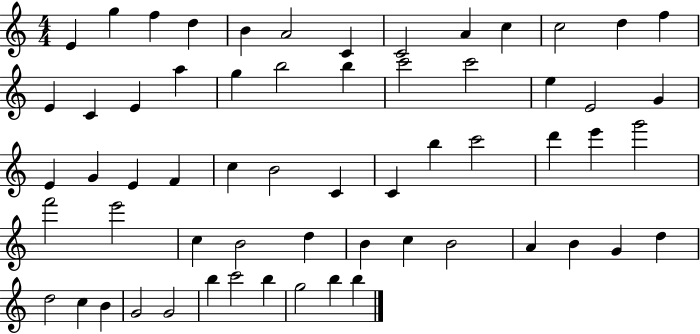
E4/q G5/q F5/q D5/q B4/q A4/h C4/q C4/h A4/q C5/q C5/h D5/q F5/q E4/q C4/q E4/q A5/q G5/q B5/h B5/q C6/h C6/h E5/q E4/h G4/q E4/q G4/q E4/q F4/q C5/q B4/h C4/q C4/q B5/q C6/h D6/q E6/q G6/h F6/h E6/h C5/q B4/h D5/q B4/q C5/q B4/h A4/q B4/q G4/q D5/q D5/h C5/q B4/q G4/h G4/h B5/q C6/h B5/q G5/h B5/q B5/q